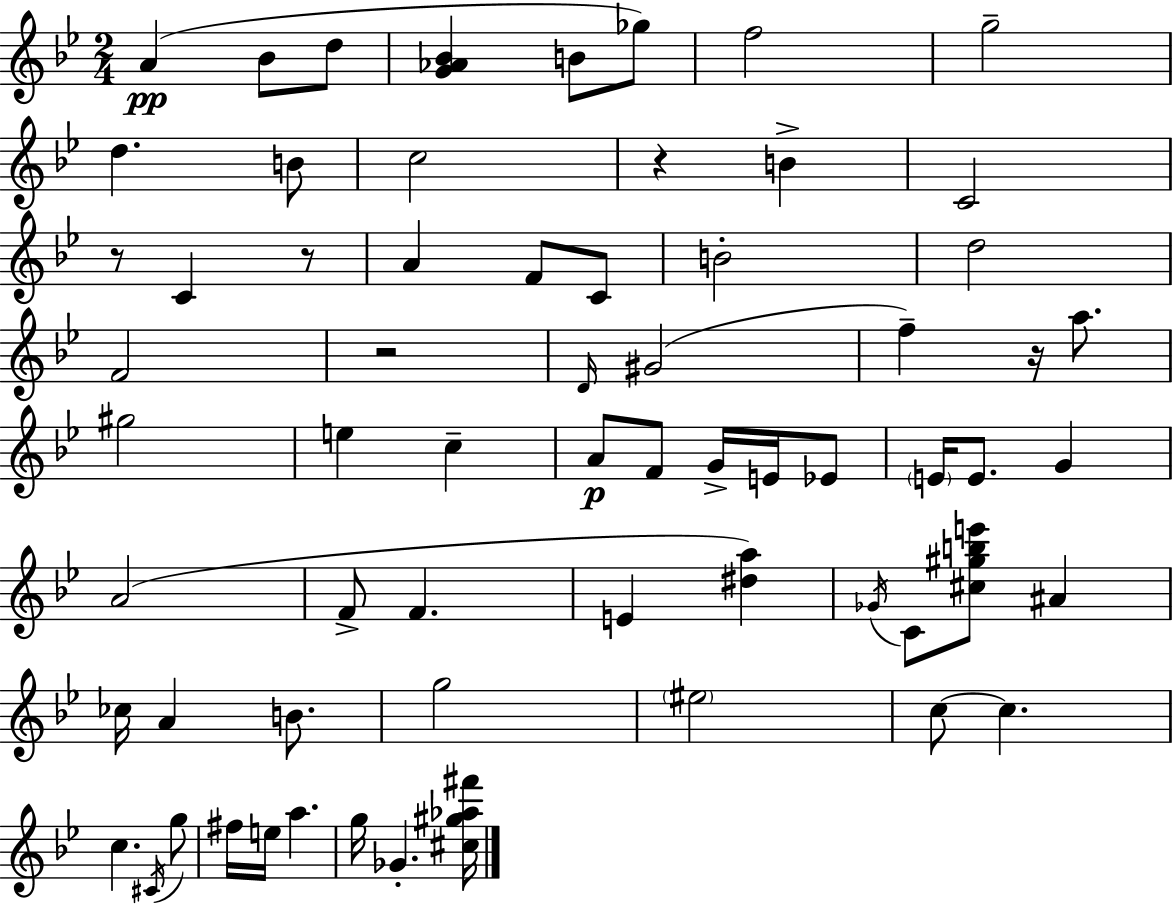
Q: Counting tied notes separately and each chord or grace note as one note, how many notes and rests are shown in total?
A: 65